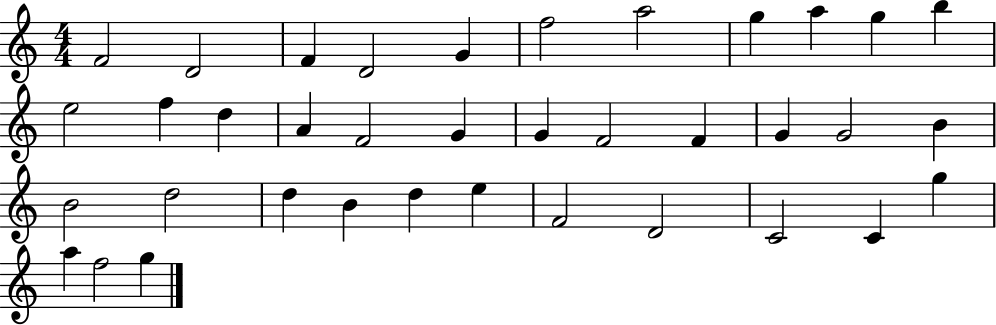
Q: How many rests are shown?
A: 0